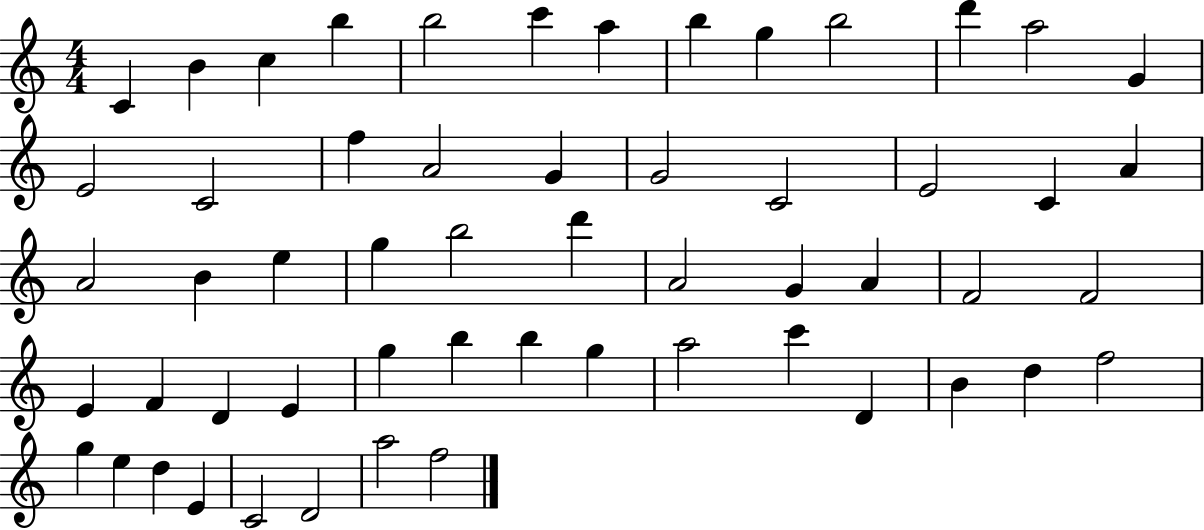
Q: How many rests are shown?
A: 0